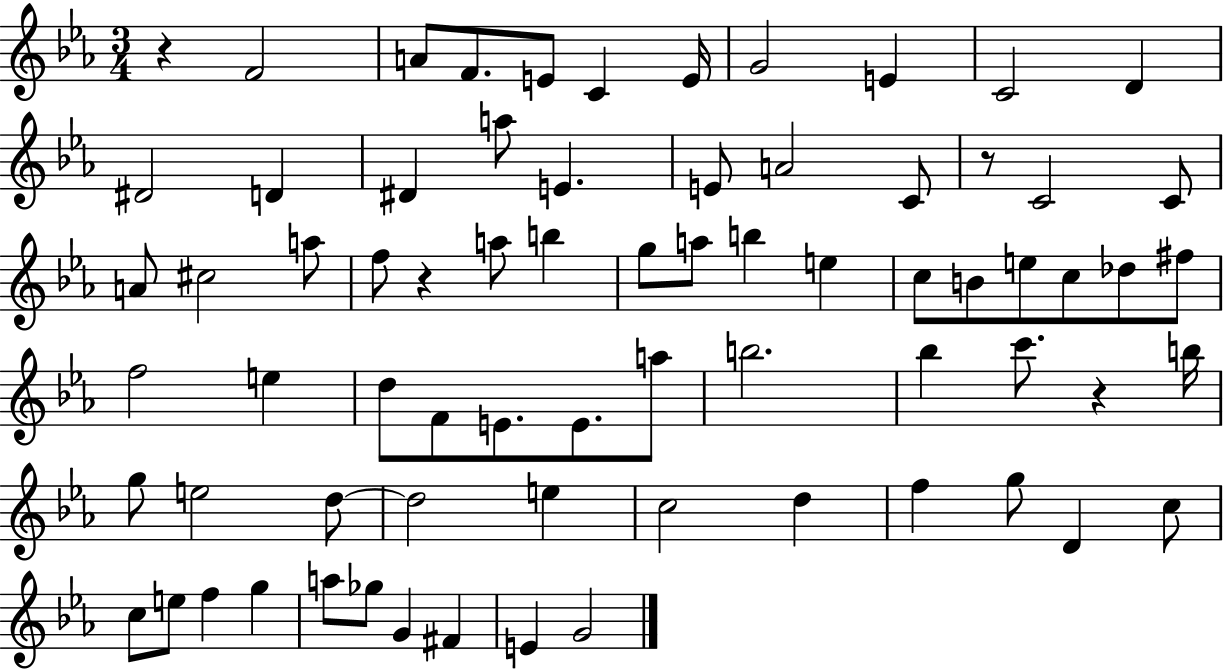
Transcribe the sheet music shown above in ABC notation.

X:1
T:
M:3/4
L:1/8
K:Eb
z2 F4 | =A F3/2 =E C2 =E/2 | G4 =E2 | C4 D2 |
^D4 =D2 | ^D2 =a =E3 | =E =A4 C | z C4 C |
=A ^c4 =a | f z2 =a =b2 | g =a =b2 =e2 | c =B =e c _d ^f |
f4 =e2 | d F =E3/2 =E3/2 =a | =b6 | b2 c'3/2 z2 =b/2 |
g =e4 d- | d4 =e2 | c4 d2 | f2 g D2 c |
c =e f2 g2 | =a _g =G2 ^F2 | =E2 G4 |]